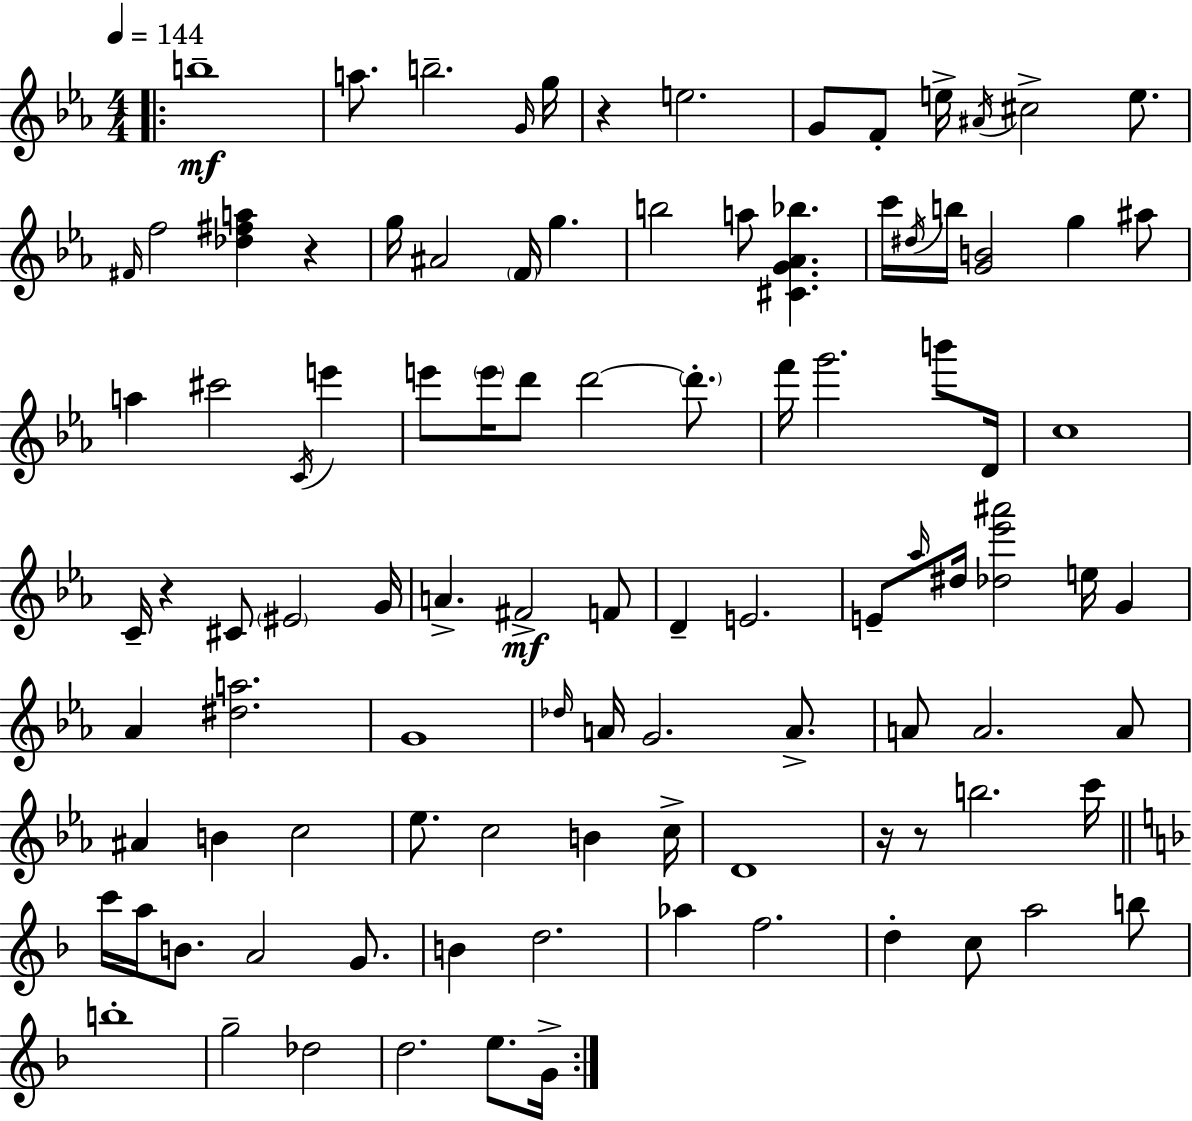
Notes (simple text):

B5/w A5/e. B5/h. {G4/s} G5/s R/q E5/h. G4/e F4/e E5/s {A#4/s} C#5/h E5/e. {F#4/s} F5/h [Db5,F#5,A5]/q R/q G5/s A#4/h F4/s G5/q. B5/h A5/e [C#4,G4,Ab4,Bb5]/q. C6/s {D#5/s} B5/s [G4,B4]/h G5/q A#5/e A5/q C#6/h {C4/s} E6/q E6/e E6/s D6/e D6/h D6/e. F6/s G6/h. B6/e D4/s C5/w C4/s R/q C#4/e E#4/h G4/s A4/q. F#4/h F4/e D4/q E4/h. E4/e {Ab5/s} D#5/s [Db5,Eb6,A#6]/h E5/s G4/q Ab4/q [D#5,A5]/h. G4/w {Db5/s} A4/s G4/h. A4/e. A4/e A4/h. A4/e A#4/q B4/q C5/h Eb5/e. C5/h B4/q C5/s D4/w R/s R/e B5/h. C6/s C6/s A5/s B4/e. A4/h G4/e. B4/q D5/h. Ab5/q F5/h. D5/q C5/e A5/h B5/e B5/w G5/h Db5/h D5/h. E5/e. G4/s